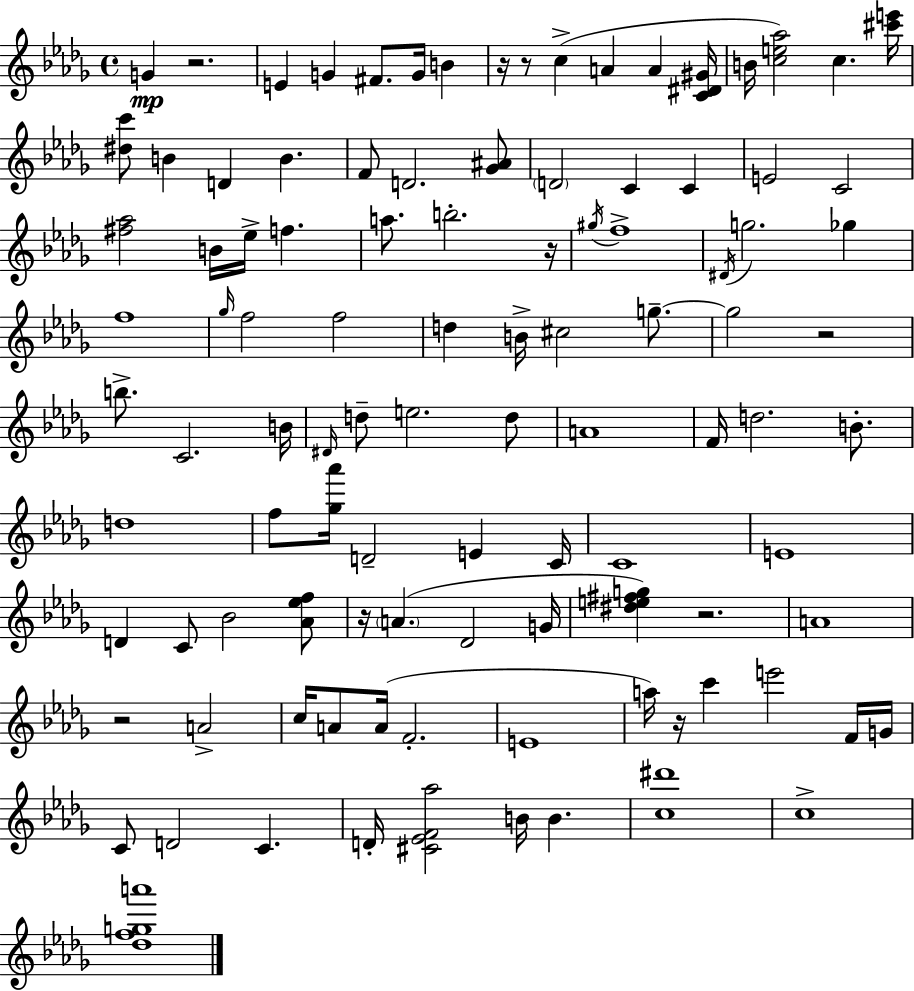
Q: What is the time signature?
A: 4/4